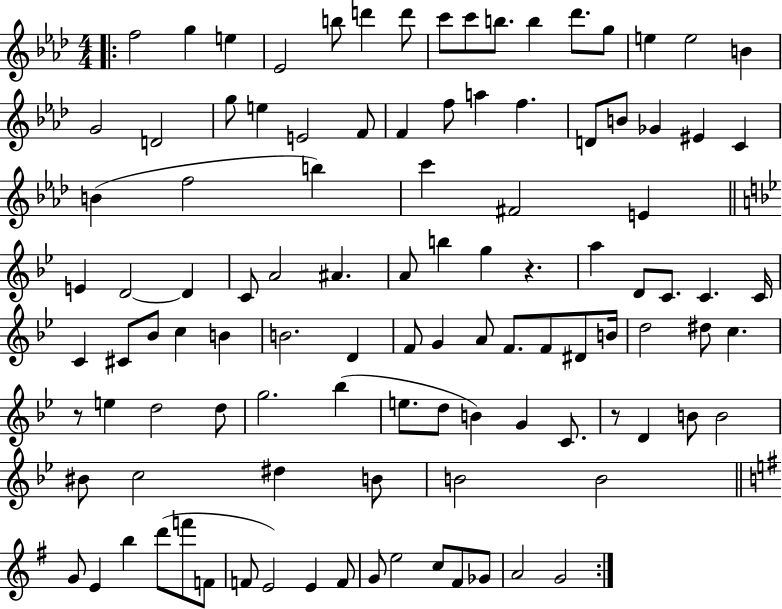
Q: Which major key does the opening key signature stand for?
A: Ab major